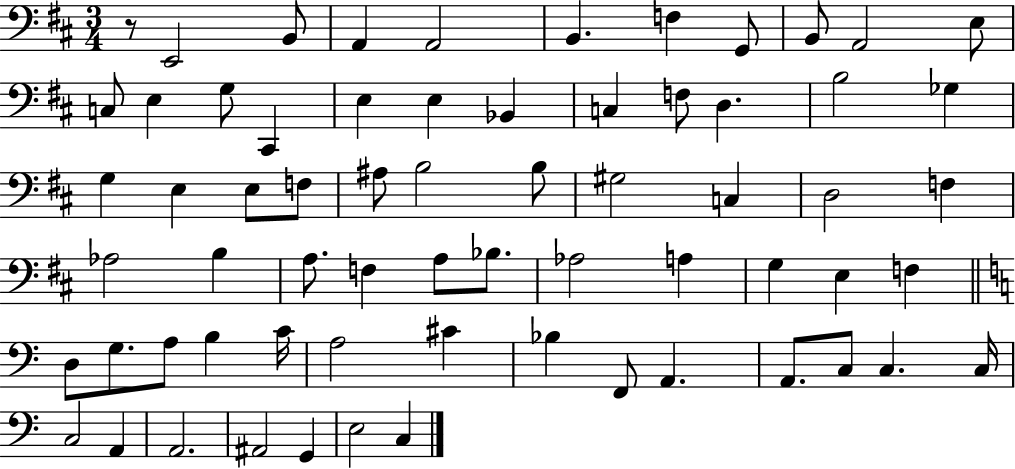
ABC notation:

X:1
T:
M:3/4
L:1/8
K:D clef=bass
z E,,4 B,, | A,,2 A,,4 | B,,3 =F,2 G,, | B,, A,,4 E, |
=C, E,2 G, ^C,,2 | E,2 E,2 _B,,2 | =C,2 =F, D,3 | B,4 _G,2 |
G,2 E,2 E, =F, | ^A, B,4 B, | ^G,4 =C,2 | D,4 =F,2 |
_A,4 B,2 | A,3/2 =F,2 A, _B,3/2 | _A,4 =A,2 | G,2 E,2 =F,2 ||
K:Am clef=bass
D, G,3/2 A, B,2 C/2 | A,4 ^C2 | _B,2 F,, A,,3 | A,,3/2 C, C,3 C,/2 |
C,4 A,,2 | A,,6 | ^A,,4 G,,2 | E,4 C,2 |]